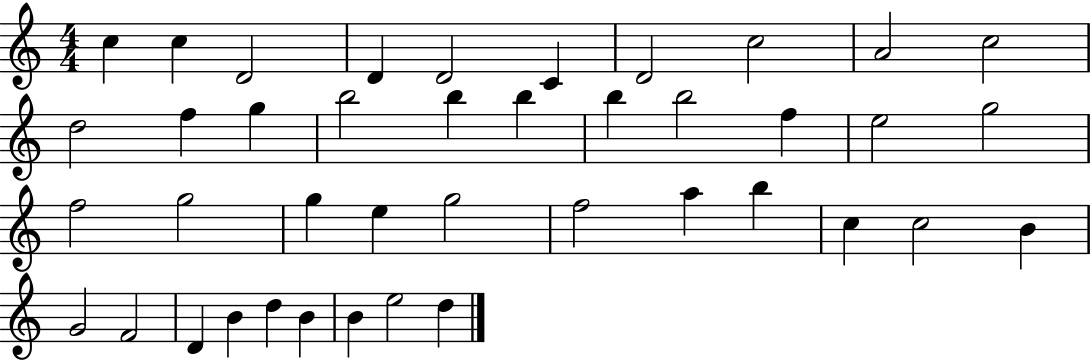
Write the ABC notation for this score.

X:1
T:
M:4/4
L:1/8
K:C
c2 c2 D4 | D2 D4 C2 | D4 c4 | A4 c4 |
d4 f2 g2 | b4 b2 b2 | b2 b4 f2 | e4 g4 |
f4 g4 | g2 e2 g4 | f4 a2 b2 | c2 c4 B2 |
G4 F4 | D2 B2 d2 B2 | B2 e4 d2 |]